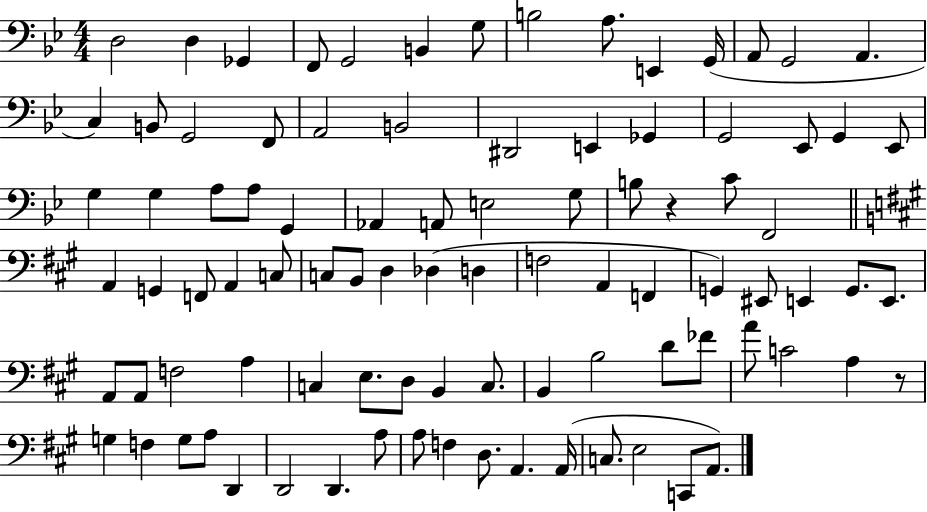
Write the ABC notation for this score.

X:1
T:
M:4/4
L:1/8
K:Bb clef=bass
D,4 D,2 _G,,2 | F,, G,,4 =B,,2 G, | =B,4 A,3/2 =E,,2 (G,,/2 | A,, G,,4 A,,3 |
C,2) =B,, G,,4 F,, | A,,4 =B,,4 | ^D,,4 =E,,2 _G,,2 | G,,4 E,, G,,2 E,, |
G,2 G,2 A, A, G,,2 | _A,,2 =A,, =E,4 G, | =B, z2 C F,,4 ||
K:A clef=bass
A,,2 =G,,2 =F,, A,,2 =C, | =C, B,, D,2 (_D,2 =D,2 | =F,4 A,,2 =F,,2 | =G,,2) ^E,, =E,,2 =G,,3/2 =E,,3/2 |
A,, A,, =F,4 A,2 | =C,2 E,3/2 D, B,,2 =C,3/2 | B,,2 B,4 D _F | A =C4 A,2 z |
=G,2 =F,2 =G, A, D,,2 | D,,4 D,,3 A, | A, =F,2 D,3/2 A,,3 (A,,/2 | =C,3/2 E,4 =C,, A,,3/2) |]